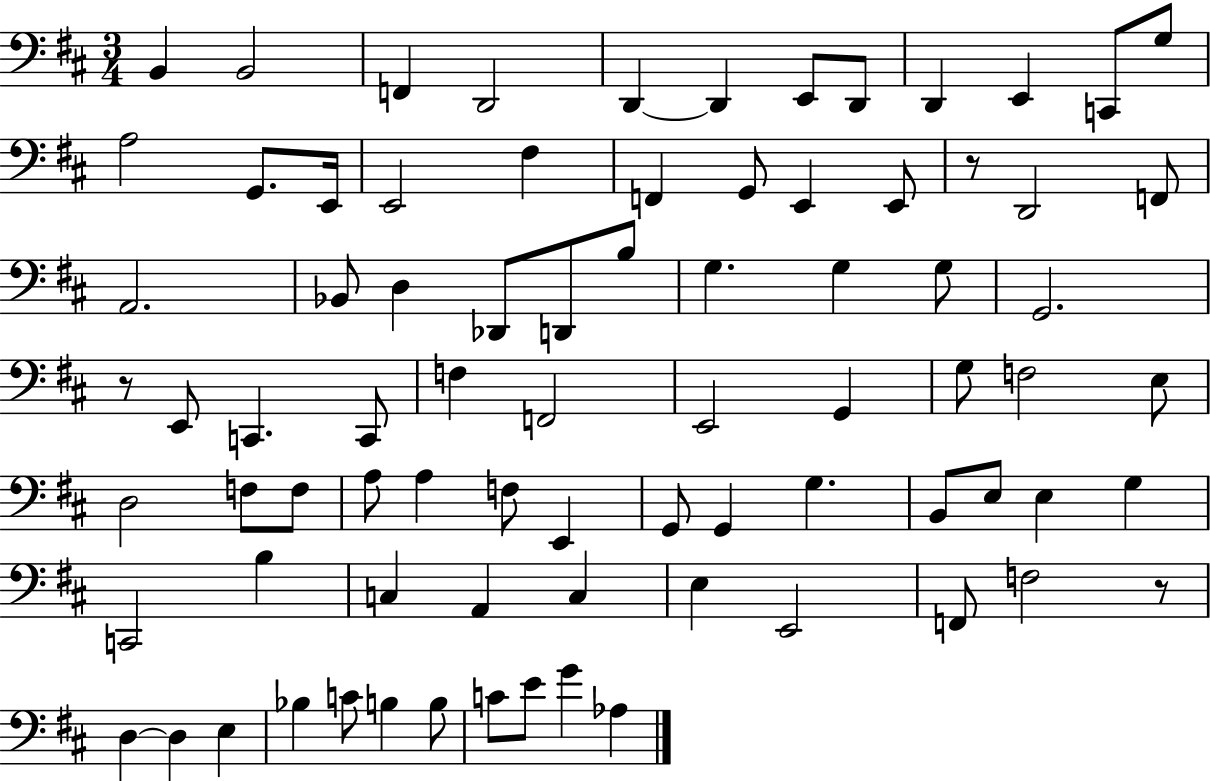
X:1
T:
M:3/4
L:1/8
K:D clef=bass
B,,2 B,,4 | =F,,2 D,,4 | D,,2- D,,2 E,, D,, | D,,2 E,,2 =C,, G, |
A,4 G,,3/2 E,,/2 | E,,4 F,2 | =F,,2 G,, E,,2 E,, | z D,,4 =F,, |
A,,6 | _B,, D,2 _D,, =D,, =B, | G,3 G,2 G, | G,,6 |
z E,, =C,,3 =C,, | =F,2 =F,,4 | E,,4 G,,2 | G, =F,4 E, |
D,4 =F, =F, | A, A,2 =F, E,,2 | G,, G,,2 G,3 | B,, E, E,2 G,2 |
=C,,4 B,2 | =C,2 A,,2 =C,2 | E,2 E,,4 | =F,, =F,4 z |
D,2- D,2 E,2 | _B,2 =C =B,2 =B, | =C E G2 _A,2 |]